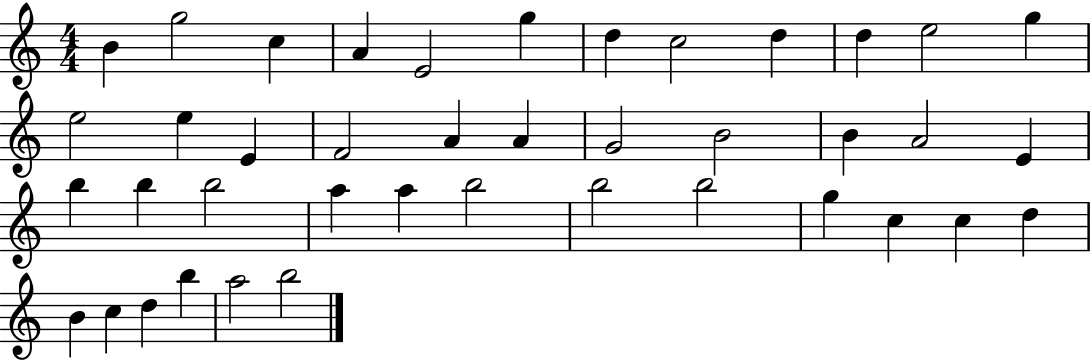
{
  \clef treble
  \numericTimeSignature
  \time 4/4
  \key c \major
  b'4 g''2 c''4 | a'4 e'2 g''4 | d''4 c''2 d''4 | d''4 e''2 g''4 | \break e''2 e''4 e'4 | f'2 a'4 a'4 | g'2 b'2 | b'4 a'2 e'4 | \break b''4 b''4 b''2 | a''4 a''4 b''2 | b''2 b''2 | g''4 c''4 c''4 d''4 | \break b'4 c''4 d''4 b''4 | a''2 b''2 | \bar "|."
}